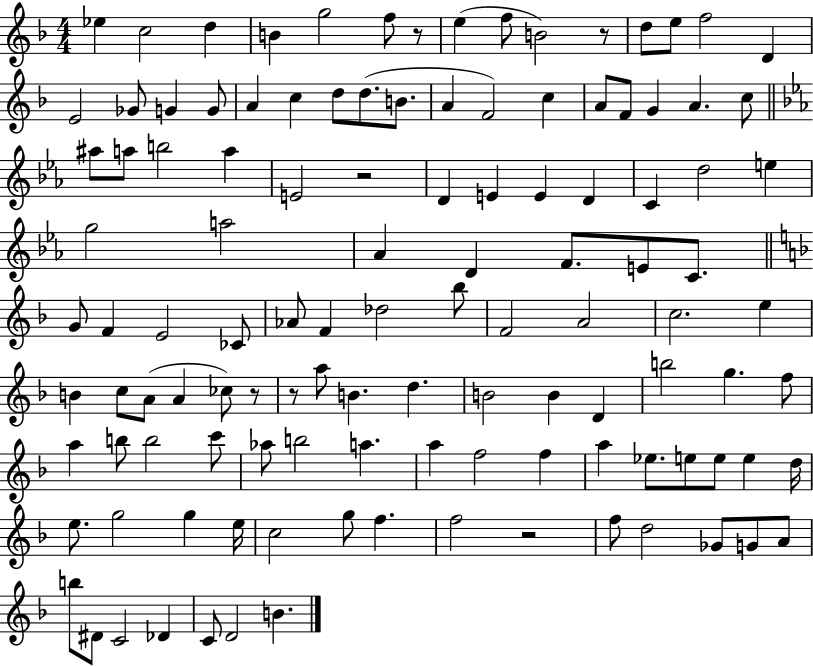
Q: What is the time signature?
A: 4/4